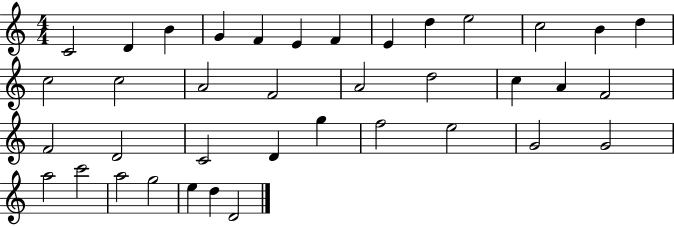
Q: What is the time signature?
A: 4/4